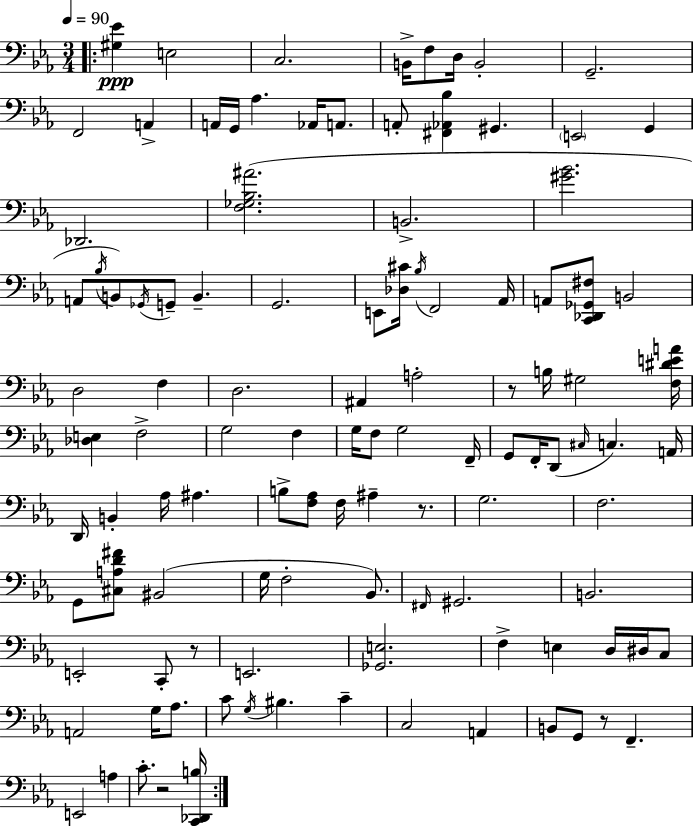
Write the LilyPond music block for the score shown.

{
  \clef bass
  \numericTimeSignature
  \time 3/4
  \key ees \major
  \tempo 4 = 90
  \repeat volta 2 { \bar ".|:" <gis ees'>4\ppp e2 | c2. | b,16-> f8 d16 b,2-. | g,2.-- | \break f,2 a,4-> | a,16 g,16 aes4. aes,16 a,8. | a,8-. <fis, aes, bes>4 gis,4. | \parenthesize e,2 g,4 | \break des,2. | <f ges bes ais'>2.( | b,2.-> | <gis' bes'>2. | \break a,8 \acciaccatura { bes16 }) b,8 \acciaccatura { ges,16 } g,8-- b,4.-- | g,2. | e,8 <des cis'>16 \acciaccatura { bes16 } f,2 aes,16 | a,8 <c, des, ges, fis>8 b,2 | \break d2 f4 | d2. | ais,4 a2-. | r8 b16 gis2 <f dis' e' a'>16 | \break <des e>4 f2-> | g2 f4 | g16 f8 g2 f,16-- | g,8 f,16-. d,8( \grace { cis16 } c4.) a,16 | \break d,16 b,4-. aes16 ais4. | b8-> <f aes>8 f16 ais4-- r8. | g2. | f2. | \break g,8 <cis a d' fis'>8 bis,2( | g16 f2-. bes,8.) | \grace { fis,16 } gis,2. | b,2. | \break e,2-. c,8-. r8 | e,2. | <ges, e>2. | f4-> e4 d16 dis16 c8 | \break a,2 g16 aes8. | c'8 \acciaccatura { g16 } bis4. c'4-- | c2 a,4 | b,8 g,8 r8 f,4.-- | \break e,2 a4 | c'8.-. r2 <c, des, b>16 | }
}